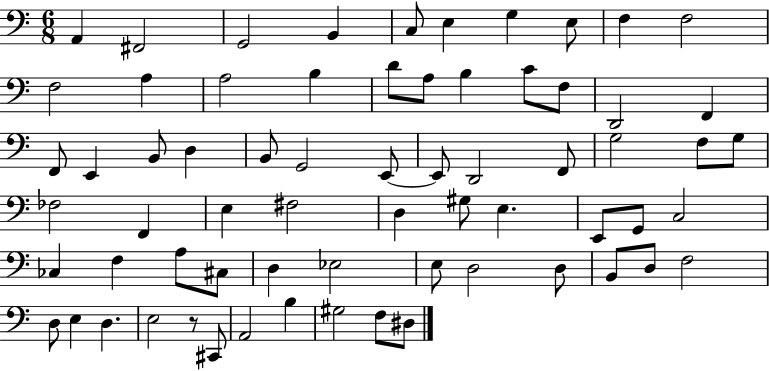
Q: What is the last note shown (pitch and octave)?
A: D#3